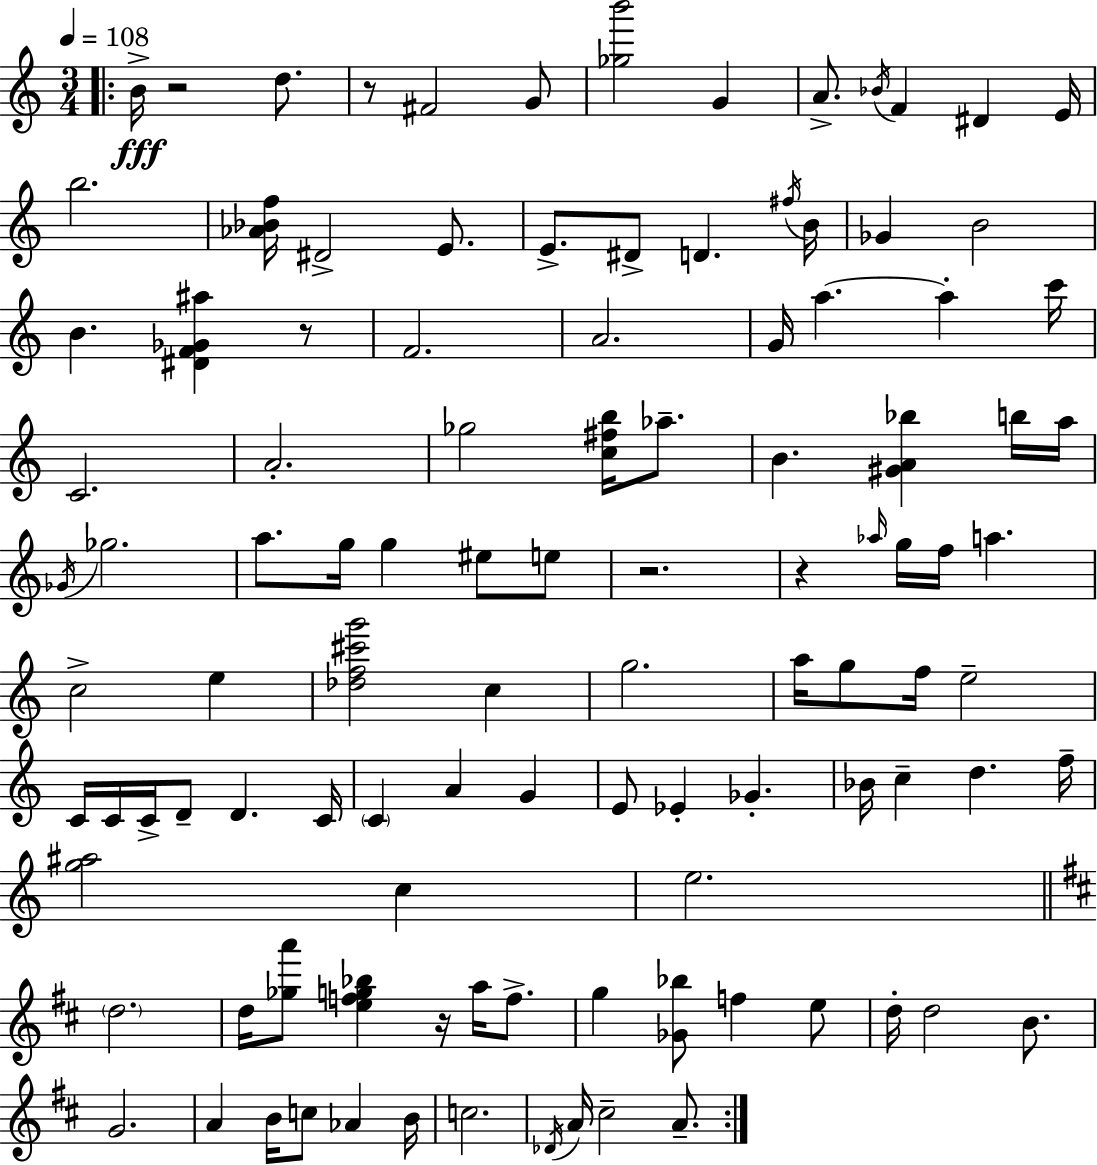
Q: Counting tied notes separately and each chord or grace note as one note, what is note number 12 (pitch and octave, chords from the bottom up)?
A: B5